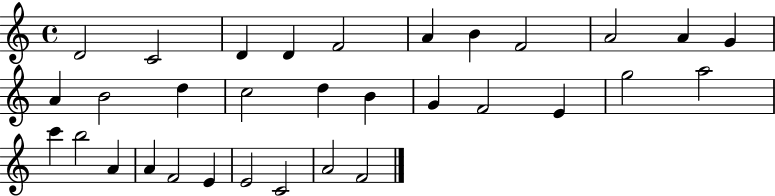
D4/h C4/h D4/q D4/q F4/h A4/q B4/q F4/h A4/h A4/q G4/q A4/q B4/h D5/q C5/h D5/q B4/q G4/q F4/h E4/q G5/h A5/h C6/q B5/h A4/q A4/q F4/h E4/q E4/h C4/h A4/h F4/h